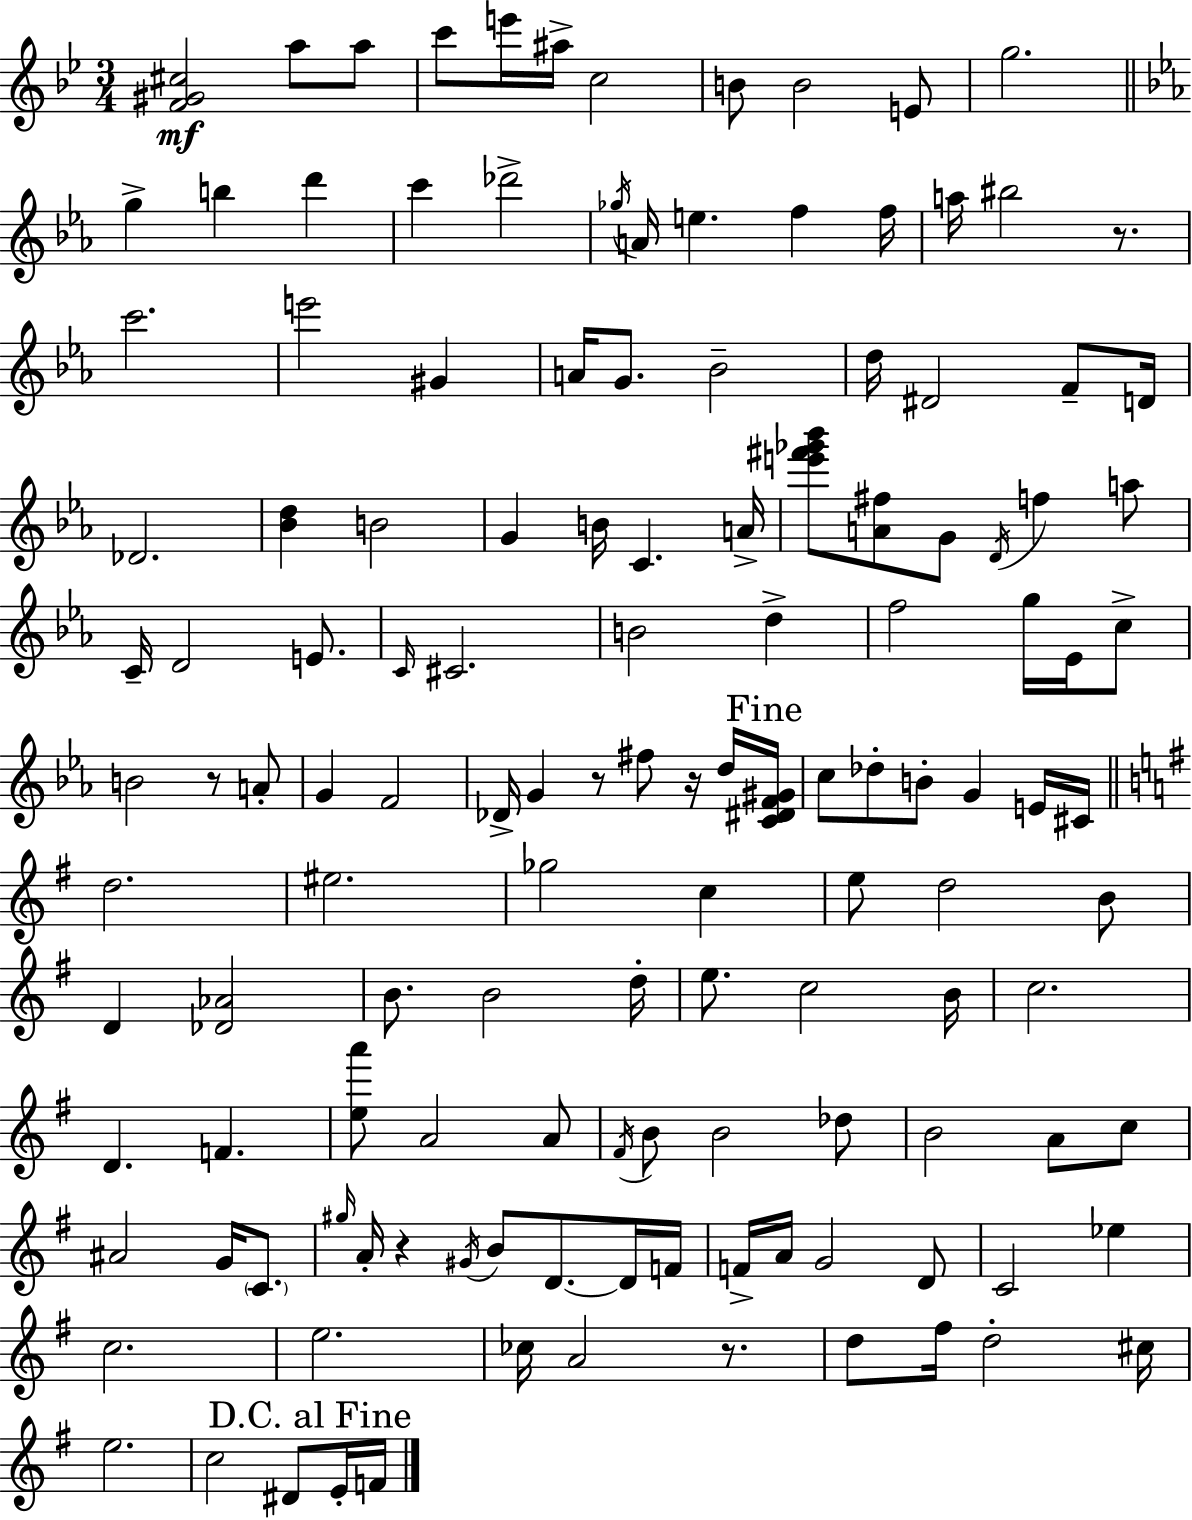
X:1
T:
M:3/4
L:1/8
K:Gm
!mf![F^G^c]4 a a | c' =e'/2 !accent!^a/2 c4 | =B =B4 =E | g6 ||
K:Eb
!accent!g2 =b2 d'2 | c'2 !accent!_d'4 | {/_g/2} =A/2 =e3 f2 f/2 | =a/2 ^b4 z3/2 |
c'6 | =e'4 ^G2 | =A/2 G3/2 !tenuto!B4 | d/2 ^D4 !tenuto!F =D/2 |
_D6 | [Bd]2 =B4 | G2 =B/2 C3 !accent!=A/2 | [=e'^f'_g'b'] [=A^f] =G {/D/2} =f2 =a |
!tenuto!C/2 D4 =E3/2 | {C/2} ^C6 | =B4 !accent!d2 | f4 g/2 E/2 !accent!c |
=B4 z .=A | G2 F4 | !accent!_D/2 G2 z ^f z/2 =d/2 [C^D=F^G]/2 "^Fine"| c ._d .=B G2 =E/2 ^C/2 ||
K:Em
d6 | ^e6 | _g4 c2 | e d4 B |
D2 [_D_A]4 | B3/2 B4 .d/2 | e3/2 c4 B/2 | c6 |
D3 =F3 | [ea'] A4 A | {/F/2} B B4 _d | B4 A c |
^A4 G/2 C3/2 | {^g/2} .A/2 z2 {/^G/2} B D3/2- D/2 =F/2 | !accent!=F/2 A/2 G4 D | C4 _e2 |
c6 | e6 | _c/2 A4 z3/2 | d f/2 .d4 ^c/2 |
e6 | c4 ^D .E/2 =F/2 "^D.C. al Fine"|]